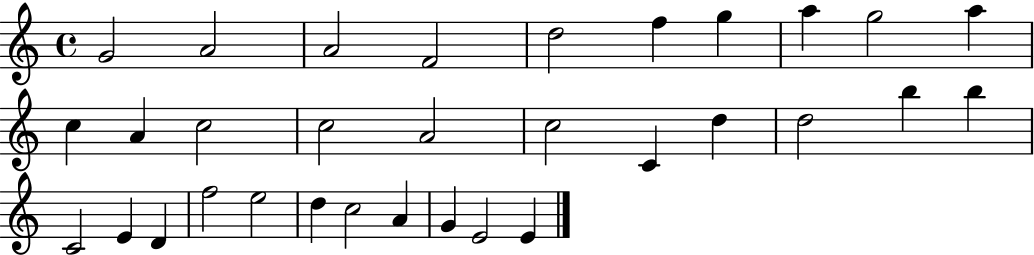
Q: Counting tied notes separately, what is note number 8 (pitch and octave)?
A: A5